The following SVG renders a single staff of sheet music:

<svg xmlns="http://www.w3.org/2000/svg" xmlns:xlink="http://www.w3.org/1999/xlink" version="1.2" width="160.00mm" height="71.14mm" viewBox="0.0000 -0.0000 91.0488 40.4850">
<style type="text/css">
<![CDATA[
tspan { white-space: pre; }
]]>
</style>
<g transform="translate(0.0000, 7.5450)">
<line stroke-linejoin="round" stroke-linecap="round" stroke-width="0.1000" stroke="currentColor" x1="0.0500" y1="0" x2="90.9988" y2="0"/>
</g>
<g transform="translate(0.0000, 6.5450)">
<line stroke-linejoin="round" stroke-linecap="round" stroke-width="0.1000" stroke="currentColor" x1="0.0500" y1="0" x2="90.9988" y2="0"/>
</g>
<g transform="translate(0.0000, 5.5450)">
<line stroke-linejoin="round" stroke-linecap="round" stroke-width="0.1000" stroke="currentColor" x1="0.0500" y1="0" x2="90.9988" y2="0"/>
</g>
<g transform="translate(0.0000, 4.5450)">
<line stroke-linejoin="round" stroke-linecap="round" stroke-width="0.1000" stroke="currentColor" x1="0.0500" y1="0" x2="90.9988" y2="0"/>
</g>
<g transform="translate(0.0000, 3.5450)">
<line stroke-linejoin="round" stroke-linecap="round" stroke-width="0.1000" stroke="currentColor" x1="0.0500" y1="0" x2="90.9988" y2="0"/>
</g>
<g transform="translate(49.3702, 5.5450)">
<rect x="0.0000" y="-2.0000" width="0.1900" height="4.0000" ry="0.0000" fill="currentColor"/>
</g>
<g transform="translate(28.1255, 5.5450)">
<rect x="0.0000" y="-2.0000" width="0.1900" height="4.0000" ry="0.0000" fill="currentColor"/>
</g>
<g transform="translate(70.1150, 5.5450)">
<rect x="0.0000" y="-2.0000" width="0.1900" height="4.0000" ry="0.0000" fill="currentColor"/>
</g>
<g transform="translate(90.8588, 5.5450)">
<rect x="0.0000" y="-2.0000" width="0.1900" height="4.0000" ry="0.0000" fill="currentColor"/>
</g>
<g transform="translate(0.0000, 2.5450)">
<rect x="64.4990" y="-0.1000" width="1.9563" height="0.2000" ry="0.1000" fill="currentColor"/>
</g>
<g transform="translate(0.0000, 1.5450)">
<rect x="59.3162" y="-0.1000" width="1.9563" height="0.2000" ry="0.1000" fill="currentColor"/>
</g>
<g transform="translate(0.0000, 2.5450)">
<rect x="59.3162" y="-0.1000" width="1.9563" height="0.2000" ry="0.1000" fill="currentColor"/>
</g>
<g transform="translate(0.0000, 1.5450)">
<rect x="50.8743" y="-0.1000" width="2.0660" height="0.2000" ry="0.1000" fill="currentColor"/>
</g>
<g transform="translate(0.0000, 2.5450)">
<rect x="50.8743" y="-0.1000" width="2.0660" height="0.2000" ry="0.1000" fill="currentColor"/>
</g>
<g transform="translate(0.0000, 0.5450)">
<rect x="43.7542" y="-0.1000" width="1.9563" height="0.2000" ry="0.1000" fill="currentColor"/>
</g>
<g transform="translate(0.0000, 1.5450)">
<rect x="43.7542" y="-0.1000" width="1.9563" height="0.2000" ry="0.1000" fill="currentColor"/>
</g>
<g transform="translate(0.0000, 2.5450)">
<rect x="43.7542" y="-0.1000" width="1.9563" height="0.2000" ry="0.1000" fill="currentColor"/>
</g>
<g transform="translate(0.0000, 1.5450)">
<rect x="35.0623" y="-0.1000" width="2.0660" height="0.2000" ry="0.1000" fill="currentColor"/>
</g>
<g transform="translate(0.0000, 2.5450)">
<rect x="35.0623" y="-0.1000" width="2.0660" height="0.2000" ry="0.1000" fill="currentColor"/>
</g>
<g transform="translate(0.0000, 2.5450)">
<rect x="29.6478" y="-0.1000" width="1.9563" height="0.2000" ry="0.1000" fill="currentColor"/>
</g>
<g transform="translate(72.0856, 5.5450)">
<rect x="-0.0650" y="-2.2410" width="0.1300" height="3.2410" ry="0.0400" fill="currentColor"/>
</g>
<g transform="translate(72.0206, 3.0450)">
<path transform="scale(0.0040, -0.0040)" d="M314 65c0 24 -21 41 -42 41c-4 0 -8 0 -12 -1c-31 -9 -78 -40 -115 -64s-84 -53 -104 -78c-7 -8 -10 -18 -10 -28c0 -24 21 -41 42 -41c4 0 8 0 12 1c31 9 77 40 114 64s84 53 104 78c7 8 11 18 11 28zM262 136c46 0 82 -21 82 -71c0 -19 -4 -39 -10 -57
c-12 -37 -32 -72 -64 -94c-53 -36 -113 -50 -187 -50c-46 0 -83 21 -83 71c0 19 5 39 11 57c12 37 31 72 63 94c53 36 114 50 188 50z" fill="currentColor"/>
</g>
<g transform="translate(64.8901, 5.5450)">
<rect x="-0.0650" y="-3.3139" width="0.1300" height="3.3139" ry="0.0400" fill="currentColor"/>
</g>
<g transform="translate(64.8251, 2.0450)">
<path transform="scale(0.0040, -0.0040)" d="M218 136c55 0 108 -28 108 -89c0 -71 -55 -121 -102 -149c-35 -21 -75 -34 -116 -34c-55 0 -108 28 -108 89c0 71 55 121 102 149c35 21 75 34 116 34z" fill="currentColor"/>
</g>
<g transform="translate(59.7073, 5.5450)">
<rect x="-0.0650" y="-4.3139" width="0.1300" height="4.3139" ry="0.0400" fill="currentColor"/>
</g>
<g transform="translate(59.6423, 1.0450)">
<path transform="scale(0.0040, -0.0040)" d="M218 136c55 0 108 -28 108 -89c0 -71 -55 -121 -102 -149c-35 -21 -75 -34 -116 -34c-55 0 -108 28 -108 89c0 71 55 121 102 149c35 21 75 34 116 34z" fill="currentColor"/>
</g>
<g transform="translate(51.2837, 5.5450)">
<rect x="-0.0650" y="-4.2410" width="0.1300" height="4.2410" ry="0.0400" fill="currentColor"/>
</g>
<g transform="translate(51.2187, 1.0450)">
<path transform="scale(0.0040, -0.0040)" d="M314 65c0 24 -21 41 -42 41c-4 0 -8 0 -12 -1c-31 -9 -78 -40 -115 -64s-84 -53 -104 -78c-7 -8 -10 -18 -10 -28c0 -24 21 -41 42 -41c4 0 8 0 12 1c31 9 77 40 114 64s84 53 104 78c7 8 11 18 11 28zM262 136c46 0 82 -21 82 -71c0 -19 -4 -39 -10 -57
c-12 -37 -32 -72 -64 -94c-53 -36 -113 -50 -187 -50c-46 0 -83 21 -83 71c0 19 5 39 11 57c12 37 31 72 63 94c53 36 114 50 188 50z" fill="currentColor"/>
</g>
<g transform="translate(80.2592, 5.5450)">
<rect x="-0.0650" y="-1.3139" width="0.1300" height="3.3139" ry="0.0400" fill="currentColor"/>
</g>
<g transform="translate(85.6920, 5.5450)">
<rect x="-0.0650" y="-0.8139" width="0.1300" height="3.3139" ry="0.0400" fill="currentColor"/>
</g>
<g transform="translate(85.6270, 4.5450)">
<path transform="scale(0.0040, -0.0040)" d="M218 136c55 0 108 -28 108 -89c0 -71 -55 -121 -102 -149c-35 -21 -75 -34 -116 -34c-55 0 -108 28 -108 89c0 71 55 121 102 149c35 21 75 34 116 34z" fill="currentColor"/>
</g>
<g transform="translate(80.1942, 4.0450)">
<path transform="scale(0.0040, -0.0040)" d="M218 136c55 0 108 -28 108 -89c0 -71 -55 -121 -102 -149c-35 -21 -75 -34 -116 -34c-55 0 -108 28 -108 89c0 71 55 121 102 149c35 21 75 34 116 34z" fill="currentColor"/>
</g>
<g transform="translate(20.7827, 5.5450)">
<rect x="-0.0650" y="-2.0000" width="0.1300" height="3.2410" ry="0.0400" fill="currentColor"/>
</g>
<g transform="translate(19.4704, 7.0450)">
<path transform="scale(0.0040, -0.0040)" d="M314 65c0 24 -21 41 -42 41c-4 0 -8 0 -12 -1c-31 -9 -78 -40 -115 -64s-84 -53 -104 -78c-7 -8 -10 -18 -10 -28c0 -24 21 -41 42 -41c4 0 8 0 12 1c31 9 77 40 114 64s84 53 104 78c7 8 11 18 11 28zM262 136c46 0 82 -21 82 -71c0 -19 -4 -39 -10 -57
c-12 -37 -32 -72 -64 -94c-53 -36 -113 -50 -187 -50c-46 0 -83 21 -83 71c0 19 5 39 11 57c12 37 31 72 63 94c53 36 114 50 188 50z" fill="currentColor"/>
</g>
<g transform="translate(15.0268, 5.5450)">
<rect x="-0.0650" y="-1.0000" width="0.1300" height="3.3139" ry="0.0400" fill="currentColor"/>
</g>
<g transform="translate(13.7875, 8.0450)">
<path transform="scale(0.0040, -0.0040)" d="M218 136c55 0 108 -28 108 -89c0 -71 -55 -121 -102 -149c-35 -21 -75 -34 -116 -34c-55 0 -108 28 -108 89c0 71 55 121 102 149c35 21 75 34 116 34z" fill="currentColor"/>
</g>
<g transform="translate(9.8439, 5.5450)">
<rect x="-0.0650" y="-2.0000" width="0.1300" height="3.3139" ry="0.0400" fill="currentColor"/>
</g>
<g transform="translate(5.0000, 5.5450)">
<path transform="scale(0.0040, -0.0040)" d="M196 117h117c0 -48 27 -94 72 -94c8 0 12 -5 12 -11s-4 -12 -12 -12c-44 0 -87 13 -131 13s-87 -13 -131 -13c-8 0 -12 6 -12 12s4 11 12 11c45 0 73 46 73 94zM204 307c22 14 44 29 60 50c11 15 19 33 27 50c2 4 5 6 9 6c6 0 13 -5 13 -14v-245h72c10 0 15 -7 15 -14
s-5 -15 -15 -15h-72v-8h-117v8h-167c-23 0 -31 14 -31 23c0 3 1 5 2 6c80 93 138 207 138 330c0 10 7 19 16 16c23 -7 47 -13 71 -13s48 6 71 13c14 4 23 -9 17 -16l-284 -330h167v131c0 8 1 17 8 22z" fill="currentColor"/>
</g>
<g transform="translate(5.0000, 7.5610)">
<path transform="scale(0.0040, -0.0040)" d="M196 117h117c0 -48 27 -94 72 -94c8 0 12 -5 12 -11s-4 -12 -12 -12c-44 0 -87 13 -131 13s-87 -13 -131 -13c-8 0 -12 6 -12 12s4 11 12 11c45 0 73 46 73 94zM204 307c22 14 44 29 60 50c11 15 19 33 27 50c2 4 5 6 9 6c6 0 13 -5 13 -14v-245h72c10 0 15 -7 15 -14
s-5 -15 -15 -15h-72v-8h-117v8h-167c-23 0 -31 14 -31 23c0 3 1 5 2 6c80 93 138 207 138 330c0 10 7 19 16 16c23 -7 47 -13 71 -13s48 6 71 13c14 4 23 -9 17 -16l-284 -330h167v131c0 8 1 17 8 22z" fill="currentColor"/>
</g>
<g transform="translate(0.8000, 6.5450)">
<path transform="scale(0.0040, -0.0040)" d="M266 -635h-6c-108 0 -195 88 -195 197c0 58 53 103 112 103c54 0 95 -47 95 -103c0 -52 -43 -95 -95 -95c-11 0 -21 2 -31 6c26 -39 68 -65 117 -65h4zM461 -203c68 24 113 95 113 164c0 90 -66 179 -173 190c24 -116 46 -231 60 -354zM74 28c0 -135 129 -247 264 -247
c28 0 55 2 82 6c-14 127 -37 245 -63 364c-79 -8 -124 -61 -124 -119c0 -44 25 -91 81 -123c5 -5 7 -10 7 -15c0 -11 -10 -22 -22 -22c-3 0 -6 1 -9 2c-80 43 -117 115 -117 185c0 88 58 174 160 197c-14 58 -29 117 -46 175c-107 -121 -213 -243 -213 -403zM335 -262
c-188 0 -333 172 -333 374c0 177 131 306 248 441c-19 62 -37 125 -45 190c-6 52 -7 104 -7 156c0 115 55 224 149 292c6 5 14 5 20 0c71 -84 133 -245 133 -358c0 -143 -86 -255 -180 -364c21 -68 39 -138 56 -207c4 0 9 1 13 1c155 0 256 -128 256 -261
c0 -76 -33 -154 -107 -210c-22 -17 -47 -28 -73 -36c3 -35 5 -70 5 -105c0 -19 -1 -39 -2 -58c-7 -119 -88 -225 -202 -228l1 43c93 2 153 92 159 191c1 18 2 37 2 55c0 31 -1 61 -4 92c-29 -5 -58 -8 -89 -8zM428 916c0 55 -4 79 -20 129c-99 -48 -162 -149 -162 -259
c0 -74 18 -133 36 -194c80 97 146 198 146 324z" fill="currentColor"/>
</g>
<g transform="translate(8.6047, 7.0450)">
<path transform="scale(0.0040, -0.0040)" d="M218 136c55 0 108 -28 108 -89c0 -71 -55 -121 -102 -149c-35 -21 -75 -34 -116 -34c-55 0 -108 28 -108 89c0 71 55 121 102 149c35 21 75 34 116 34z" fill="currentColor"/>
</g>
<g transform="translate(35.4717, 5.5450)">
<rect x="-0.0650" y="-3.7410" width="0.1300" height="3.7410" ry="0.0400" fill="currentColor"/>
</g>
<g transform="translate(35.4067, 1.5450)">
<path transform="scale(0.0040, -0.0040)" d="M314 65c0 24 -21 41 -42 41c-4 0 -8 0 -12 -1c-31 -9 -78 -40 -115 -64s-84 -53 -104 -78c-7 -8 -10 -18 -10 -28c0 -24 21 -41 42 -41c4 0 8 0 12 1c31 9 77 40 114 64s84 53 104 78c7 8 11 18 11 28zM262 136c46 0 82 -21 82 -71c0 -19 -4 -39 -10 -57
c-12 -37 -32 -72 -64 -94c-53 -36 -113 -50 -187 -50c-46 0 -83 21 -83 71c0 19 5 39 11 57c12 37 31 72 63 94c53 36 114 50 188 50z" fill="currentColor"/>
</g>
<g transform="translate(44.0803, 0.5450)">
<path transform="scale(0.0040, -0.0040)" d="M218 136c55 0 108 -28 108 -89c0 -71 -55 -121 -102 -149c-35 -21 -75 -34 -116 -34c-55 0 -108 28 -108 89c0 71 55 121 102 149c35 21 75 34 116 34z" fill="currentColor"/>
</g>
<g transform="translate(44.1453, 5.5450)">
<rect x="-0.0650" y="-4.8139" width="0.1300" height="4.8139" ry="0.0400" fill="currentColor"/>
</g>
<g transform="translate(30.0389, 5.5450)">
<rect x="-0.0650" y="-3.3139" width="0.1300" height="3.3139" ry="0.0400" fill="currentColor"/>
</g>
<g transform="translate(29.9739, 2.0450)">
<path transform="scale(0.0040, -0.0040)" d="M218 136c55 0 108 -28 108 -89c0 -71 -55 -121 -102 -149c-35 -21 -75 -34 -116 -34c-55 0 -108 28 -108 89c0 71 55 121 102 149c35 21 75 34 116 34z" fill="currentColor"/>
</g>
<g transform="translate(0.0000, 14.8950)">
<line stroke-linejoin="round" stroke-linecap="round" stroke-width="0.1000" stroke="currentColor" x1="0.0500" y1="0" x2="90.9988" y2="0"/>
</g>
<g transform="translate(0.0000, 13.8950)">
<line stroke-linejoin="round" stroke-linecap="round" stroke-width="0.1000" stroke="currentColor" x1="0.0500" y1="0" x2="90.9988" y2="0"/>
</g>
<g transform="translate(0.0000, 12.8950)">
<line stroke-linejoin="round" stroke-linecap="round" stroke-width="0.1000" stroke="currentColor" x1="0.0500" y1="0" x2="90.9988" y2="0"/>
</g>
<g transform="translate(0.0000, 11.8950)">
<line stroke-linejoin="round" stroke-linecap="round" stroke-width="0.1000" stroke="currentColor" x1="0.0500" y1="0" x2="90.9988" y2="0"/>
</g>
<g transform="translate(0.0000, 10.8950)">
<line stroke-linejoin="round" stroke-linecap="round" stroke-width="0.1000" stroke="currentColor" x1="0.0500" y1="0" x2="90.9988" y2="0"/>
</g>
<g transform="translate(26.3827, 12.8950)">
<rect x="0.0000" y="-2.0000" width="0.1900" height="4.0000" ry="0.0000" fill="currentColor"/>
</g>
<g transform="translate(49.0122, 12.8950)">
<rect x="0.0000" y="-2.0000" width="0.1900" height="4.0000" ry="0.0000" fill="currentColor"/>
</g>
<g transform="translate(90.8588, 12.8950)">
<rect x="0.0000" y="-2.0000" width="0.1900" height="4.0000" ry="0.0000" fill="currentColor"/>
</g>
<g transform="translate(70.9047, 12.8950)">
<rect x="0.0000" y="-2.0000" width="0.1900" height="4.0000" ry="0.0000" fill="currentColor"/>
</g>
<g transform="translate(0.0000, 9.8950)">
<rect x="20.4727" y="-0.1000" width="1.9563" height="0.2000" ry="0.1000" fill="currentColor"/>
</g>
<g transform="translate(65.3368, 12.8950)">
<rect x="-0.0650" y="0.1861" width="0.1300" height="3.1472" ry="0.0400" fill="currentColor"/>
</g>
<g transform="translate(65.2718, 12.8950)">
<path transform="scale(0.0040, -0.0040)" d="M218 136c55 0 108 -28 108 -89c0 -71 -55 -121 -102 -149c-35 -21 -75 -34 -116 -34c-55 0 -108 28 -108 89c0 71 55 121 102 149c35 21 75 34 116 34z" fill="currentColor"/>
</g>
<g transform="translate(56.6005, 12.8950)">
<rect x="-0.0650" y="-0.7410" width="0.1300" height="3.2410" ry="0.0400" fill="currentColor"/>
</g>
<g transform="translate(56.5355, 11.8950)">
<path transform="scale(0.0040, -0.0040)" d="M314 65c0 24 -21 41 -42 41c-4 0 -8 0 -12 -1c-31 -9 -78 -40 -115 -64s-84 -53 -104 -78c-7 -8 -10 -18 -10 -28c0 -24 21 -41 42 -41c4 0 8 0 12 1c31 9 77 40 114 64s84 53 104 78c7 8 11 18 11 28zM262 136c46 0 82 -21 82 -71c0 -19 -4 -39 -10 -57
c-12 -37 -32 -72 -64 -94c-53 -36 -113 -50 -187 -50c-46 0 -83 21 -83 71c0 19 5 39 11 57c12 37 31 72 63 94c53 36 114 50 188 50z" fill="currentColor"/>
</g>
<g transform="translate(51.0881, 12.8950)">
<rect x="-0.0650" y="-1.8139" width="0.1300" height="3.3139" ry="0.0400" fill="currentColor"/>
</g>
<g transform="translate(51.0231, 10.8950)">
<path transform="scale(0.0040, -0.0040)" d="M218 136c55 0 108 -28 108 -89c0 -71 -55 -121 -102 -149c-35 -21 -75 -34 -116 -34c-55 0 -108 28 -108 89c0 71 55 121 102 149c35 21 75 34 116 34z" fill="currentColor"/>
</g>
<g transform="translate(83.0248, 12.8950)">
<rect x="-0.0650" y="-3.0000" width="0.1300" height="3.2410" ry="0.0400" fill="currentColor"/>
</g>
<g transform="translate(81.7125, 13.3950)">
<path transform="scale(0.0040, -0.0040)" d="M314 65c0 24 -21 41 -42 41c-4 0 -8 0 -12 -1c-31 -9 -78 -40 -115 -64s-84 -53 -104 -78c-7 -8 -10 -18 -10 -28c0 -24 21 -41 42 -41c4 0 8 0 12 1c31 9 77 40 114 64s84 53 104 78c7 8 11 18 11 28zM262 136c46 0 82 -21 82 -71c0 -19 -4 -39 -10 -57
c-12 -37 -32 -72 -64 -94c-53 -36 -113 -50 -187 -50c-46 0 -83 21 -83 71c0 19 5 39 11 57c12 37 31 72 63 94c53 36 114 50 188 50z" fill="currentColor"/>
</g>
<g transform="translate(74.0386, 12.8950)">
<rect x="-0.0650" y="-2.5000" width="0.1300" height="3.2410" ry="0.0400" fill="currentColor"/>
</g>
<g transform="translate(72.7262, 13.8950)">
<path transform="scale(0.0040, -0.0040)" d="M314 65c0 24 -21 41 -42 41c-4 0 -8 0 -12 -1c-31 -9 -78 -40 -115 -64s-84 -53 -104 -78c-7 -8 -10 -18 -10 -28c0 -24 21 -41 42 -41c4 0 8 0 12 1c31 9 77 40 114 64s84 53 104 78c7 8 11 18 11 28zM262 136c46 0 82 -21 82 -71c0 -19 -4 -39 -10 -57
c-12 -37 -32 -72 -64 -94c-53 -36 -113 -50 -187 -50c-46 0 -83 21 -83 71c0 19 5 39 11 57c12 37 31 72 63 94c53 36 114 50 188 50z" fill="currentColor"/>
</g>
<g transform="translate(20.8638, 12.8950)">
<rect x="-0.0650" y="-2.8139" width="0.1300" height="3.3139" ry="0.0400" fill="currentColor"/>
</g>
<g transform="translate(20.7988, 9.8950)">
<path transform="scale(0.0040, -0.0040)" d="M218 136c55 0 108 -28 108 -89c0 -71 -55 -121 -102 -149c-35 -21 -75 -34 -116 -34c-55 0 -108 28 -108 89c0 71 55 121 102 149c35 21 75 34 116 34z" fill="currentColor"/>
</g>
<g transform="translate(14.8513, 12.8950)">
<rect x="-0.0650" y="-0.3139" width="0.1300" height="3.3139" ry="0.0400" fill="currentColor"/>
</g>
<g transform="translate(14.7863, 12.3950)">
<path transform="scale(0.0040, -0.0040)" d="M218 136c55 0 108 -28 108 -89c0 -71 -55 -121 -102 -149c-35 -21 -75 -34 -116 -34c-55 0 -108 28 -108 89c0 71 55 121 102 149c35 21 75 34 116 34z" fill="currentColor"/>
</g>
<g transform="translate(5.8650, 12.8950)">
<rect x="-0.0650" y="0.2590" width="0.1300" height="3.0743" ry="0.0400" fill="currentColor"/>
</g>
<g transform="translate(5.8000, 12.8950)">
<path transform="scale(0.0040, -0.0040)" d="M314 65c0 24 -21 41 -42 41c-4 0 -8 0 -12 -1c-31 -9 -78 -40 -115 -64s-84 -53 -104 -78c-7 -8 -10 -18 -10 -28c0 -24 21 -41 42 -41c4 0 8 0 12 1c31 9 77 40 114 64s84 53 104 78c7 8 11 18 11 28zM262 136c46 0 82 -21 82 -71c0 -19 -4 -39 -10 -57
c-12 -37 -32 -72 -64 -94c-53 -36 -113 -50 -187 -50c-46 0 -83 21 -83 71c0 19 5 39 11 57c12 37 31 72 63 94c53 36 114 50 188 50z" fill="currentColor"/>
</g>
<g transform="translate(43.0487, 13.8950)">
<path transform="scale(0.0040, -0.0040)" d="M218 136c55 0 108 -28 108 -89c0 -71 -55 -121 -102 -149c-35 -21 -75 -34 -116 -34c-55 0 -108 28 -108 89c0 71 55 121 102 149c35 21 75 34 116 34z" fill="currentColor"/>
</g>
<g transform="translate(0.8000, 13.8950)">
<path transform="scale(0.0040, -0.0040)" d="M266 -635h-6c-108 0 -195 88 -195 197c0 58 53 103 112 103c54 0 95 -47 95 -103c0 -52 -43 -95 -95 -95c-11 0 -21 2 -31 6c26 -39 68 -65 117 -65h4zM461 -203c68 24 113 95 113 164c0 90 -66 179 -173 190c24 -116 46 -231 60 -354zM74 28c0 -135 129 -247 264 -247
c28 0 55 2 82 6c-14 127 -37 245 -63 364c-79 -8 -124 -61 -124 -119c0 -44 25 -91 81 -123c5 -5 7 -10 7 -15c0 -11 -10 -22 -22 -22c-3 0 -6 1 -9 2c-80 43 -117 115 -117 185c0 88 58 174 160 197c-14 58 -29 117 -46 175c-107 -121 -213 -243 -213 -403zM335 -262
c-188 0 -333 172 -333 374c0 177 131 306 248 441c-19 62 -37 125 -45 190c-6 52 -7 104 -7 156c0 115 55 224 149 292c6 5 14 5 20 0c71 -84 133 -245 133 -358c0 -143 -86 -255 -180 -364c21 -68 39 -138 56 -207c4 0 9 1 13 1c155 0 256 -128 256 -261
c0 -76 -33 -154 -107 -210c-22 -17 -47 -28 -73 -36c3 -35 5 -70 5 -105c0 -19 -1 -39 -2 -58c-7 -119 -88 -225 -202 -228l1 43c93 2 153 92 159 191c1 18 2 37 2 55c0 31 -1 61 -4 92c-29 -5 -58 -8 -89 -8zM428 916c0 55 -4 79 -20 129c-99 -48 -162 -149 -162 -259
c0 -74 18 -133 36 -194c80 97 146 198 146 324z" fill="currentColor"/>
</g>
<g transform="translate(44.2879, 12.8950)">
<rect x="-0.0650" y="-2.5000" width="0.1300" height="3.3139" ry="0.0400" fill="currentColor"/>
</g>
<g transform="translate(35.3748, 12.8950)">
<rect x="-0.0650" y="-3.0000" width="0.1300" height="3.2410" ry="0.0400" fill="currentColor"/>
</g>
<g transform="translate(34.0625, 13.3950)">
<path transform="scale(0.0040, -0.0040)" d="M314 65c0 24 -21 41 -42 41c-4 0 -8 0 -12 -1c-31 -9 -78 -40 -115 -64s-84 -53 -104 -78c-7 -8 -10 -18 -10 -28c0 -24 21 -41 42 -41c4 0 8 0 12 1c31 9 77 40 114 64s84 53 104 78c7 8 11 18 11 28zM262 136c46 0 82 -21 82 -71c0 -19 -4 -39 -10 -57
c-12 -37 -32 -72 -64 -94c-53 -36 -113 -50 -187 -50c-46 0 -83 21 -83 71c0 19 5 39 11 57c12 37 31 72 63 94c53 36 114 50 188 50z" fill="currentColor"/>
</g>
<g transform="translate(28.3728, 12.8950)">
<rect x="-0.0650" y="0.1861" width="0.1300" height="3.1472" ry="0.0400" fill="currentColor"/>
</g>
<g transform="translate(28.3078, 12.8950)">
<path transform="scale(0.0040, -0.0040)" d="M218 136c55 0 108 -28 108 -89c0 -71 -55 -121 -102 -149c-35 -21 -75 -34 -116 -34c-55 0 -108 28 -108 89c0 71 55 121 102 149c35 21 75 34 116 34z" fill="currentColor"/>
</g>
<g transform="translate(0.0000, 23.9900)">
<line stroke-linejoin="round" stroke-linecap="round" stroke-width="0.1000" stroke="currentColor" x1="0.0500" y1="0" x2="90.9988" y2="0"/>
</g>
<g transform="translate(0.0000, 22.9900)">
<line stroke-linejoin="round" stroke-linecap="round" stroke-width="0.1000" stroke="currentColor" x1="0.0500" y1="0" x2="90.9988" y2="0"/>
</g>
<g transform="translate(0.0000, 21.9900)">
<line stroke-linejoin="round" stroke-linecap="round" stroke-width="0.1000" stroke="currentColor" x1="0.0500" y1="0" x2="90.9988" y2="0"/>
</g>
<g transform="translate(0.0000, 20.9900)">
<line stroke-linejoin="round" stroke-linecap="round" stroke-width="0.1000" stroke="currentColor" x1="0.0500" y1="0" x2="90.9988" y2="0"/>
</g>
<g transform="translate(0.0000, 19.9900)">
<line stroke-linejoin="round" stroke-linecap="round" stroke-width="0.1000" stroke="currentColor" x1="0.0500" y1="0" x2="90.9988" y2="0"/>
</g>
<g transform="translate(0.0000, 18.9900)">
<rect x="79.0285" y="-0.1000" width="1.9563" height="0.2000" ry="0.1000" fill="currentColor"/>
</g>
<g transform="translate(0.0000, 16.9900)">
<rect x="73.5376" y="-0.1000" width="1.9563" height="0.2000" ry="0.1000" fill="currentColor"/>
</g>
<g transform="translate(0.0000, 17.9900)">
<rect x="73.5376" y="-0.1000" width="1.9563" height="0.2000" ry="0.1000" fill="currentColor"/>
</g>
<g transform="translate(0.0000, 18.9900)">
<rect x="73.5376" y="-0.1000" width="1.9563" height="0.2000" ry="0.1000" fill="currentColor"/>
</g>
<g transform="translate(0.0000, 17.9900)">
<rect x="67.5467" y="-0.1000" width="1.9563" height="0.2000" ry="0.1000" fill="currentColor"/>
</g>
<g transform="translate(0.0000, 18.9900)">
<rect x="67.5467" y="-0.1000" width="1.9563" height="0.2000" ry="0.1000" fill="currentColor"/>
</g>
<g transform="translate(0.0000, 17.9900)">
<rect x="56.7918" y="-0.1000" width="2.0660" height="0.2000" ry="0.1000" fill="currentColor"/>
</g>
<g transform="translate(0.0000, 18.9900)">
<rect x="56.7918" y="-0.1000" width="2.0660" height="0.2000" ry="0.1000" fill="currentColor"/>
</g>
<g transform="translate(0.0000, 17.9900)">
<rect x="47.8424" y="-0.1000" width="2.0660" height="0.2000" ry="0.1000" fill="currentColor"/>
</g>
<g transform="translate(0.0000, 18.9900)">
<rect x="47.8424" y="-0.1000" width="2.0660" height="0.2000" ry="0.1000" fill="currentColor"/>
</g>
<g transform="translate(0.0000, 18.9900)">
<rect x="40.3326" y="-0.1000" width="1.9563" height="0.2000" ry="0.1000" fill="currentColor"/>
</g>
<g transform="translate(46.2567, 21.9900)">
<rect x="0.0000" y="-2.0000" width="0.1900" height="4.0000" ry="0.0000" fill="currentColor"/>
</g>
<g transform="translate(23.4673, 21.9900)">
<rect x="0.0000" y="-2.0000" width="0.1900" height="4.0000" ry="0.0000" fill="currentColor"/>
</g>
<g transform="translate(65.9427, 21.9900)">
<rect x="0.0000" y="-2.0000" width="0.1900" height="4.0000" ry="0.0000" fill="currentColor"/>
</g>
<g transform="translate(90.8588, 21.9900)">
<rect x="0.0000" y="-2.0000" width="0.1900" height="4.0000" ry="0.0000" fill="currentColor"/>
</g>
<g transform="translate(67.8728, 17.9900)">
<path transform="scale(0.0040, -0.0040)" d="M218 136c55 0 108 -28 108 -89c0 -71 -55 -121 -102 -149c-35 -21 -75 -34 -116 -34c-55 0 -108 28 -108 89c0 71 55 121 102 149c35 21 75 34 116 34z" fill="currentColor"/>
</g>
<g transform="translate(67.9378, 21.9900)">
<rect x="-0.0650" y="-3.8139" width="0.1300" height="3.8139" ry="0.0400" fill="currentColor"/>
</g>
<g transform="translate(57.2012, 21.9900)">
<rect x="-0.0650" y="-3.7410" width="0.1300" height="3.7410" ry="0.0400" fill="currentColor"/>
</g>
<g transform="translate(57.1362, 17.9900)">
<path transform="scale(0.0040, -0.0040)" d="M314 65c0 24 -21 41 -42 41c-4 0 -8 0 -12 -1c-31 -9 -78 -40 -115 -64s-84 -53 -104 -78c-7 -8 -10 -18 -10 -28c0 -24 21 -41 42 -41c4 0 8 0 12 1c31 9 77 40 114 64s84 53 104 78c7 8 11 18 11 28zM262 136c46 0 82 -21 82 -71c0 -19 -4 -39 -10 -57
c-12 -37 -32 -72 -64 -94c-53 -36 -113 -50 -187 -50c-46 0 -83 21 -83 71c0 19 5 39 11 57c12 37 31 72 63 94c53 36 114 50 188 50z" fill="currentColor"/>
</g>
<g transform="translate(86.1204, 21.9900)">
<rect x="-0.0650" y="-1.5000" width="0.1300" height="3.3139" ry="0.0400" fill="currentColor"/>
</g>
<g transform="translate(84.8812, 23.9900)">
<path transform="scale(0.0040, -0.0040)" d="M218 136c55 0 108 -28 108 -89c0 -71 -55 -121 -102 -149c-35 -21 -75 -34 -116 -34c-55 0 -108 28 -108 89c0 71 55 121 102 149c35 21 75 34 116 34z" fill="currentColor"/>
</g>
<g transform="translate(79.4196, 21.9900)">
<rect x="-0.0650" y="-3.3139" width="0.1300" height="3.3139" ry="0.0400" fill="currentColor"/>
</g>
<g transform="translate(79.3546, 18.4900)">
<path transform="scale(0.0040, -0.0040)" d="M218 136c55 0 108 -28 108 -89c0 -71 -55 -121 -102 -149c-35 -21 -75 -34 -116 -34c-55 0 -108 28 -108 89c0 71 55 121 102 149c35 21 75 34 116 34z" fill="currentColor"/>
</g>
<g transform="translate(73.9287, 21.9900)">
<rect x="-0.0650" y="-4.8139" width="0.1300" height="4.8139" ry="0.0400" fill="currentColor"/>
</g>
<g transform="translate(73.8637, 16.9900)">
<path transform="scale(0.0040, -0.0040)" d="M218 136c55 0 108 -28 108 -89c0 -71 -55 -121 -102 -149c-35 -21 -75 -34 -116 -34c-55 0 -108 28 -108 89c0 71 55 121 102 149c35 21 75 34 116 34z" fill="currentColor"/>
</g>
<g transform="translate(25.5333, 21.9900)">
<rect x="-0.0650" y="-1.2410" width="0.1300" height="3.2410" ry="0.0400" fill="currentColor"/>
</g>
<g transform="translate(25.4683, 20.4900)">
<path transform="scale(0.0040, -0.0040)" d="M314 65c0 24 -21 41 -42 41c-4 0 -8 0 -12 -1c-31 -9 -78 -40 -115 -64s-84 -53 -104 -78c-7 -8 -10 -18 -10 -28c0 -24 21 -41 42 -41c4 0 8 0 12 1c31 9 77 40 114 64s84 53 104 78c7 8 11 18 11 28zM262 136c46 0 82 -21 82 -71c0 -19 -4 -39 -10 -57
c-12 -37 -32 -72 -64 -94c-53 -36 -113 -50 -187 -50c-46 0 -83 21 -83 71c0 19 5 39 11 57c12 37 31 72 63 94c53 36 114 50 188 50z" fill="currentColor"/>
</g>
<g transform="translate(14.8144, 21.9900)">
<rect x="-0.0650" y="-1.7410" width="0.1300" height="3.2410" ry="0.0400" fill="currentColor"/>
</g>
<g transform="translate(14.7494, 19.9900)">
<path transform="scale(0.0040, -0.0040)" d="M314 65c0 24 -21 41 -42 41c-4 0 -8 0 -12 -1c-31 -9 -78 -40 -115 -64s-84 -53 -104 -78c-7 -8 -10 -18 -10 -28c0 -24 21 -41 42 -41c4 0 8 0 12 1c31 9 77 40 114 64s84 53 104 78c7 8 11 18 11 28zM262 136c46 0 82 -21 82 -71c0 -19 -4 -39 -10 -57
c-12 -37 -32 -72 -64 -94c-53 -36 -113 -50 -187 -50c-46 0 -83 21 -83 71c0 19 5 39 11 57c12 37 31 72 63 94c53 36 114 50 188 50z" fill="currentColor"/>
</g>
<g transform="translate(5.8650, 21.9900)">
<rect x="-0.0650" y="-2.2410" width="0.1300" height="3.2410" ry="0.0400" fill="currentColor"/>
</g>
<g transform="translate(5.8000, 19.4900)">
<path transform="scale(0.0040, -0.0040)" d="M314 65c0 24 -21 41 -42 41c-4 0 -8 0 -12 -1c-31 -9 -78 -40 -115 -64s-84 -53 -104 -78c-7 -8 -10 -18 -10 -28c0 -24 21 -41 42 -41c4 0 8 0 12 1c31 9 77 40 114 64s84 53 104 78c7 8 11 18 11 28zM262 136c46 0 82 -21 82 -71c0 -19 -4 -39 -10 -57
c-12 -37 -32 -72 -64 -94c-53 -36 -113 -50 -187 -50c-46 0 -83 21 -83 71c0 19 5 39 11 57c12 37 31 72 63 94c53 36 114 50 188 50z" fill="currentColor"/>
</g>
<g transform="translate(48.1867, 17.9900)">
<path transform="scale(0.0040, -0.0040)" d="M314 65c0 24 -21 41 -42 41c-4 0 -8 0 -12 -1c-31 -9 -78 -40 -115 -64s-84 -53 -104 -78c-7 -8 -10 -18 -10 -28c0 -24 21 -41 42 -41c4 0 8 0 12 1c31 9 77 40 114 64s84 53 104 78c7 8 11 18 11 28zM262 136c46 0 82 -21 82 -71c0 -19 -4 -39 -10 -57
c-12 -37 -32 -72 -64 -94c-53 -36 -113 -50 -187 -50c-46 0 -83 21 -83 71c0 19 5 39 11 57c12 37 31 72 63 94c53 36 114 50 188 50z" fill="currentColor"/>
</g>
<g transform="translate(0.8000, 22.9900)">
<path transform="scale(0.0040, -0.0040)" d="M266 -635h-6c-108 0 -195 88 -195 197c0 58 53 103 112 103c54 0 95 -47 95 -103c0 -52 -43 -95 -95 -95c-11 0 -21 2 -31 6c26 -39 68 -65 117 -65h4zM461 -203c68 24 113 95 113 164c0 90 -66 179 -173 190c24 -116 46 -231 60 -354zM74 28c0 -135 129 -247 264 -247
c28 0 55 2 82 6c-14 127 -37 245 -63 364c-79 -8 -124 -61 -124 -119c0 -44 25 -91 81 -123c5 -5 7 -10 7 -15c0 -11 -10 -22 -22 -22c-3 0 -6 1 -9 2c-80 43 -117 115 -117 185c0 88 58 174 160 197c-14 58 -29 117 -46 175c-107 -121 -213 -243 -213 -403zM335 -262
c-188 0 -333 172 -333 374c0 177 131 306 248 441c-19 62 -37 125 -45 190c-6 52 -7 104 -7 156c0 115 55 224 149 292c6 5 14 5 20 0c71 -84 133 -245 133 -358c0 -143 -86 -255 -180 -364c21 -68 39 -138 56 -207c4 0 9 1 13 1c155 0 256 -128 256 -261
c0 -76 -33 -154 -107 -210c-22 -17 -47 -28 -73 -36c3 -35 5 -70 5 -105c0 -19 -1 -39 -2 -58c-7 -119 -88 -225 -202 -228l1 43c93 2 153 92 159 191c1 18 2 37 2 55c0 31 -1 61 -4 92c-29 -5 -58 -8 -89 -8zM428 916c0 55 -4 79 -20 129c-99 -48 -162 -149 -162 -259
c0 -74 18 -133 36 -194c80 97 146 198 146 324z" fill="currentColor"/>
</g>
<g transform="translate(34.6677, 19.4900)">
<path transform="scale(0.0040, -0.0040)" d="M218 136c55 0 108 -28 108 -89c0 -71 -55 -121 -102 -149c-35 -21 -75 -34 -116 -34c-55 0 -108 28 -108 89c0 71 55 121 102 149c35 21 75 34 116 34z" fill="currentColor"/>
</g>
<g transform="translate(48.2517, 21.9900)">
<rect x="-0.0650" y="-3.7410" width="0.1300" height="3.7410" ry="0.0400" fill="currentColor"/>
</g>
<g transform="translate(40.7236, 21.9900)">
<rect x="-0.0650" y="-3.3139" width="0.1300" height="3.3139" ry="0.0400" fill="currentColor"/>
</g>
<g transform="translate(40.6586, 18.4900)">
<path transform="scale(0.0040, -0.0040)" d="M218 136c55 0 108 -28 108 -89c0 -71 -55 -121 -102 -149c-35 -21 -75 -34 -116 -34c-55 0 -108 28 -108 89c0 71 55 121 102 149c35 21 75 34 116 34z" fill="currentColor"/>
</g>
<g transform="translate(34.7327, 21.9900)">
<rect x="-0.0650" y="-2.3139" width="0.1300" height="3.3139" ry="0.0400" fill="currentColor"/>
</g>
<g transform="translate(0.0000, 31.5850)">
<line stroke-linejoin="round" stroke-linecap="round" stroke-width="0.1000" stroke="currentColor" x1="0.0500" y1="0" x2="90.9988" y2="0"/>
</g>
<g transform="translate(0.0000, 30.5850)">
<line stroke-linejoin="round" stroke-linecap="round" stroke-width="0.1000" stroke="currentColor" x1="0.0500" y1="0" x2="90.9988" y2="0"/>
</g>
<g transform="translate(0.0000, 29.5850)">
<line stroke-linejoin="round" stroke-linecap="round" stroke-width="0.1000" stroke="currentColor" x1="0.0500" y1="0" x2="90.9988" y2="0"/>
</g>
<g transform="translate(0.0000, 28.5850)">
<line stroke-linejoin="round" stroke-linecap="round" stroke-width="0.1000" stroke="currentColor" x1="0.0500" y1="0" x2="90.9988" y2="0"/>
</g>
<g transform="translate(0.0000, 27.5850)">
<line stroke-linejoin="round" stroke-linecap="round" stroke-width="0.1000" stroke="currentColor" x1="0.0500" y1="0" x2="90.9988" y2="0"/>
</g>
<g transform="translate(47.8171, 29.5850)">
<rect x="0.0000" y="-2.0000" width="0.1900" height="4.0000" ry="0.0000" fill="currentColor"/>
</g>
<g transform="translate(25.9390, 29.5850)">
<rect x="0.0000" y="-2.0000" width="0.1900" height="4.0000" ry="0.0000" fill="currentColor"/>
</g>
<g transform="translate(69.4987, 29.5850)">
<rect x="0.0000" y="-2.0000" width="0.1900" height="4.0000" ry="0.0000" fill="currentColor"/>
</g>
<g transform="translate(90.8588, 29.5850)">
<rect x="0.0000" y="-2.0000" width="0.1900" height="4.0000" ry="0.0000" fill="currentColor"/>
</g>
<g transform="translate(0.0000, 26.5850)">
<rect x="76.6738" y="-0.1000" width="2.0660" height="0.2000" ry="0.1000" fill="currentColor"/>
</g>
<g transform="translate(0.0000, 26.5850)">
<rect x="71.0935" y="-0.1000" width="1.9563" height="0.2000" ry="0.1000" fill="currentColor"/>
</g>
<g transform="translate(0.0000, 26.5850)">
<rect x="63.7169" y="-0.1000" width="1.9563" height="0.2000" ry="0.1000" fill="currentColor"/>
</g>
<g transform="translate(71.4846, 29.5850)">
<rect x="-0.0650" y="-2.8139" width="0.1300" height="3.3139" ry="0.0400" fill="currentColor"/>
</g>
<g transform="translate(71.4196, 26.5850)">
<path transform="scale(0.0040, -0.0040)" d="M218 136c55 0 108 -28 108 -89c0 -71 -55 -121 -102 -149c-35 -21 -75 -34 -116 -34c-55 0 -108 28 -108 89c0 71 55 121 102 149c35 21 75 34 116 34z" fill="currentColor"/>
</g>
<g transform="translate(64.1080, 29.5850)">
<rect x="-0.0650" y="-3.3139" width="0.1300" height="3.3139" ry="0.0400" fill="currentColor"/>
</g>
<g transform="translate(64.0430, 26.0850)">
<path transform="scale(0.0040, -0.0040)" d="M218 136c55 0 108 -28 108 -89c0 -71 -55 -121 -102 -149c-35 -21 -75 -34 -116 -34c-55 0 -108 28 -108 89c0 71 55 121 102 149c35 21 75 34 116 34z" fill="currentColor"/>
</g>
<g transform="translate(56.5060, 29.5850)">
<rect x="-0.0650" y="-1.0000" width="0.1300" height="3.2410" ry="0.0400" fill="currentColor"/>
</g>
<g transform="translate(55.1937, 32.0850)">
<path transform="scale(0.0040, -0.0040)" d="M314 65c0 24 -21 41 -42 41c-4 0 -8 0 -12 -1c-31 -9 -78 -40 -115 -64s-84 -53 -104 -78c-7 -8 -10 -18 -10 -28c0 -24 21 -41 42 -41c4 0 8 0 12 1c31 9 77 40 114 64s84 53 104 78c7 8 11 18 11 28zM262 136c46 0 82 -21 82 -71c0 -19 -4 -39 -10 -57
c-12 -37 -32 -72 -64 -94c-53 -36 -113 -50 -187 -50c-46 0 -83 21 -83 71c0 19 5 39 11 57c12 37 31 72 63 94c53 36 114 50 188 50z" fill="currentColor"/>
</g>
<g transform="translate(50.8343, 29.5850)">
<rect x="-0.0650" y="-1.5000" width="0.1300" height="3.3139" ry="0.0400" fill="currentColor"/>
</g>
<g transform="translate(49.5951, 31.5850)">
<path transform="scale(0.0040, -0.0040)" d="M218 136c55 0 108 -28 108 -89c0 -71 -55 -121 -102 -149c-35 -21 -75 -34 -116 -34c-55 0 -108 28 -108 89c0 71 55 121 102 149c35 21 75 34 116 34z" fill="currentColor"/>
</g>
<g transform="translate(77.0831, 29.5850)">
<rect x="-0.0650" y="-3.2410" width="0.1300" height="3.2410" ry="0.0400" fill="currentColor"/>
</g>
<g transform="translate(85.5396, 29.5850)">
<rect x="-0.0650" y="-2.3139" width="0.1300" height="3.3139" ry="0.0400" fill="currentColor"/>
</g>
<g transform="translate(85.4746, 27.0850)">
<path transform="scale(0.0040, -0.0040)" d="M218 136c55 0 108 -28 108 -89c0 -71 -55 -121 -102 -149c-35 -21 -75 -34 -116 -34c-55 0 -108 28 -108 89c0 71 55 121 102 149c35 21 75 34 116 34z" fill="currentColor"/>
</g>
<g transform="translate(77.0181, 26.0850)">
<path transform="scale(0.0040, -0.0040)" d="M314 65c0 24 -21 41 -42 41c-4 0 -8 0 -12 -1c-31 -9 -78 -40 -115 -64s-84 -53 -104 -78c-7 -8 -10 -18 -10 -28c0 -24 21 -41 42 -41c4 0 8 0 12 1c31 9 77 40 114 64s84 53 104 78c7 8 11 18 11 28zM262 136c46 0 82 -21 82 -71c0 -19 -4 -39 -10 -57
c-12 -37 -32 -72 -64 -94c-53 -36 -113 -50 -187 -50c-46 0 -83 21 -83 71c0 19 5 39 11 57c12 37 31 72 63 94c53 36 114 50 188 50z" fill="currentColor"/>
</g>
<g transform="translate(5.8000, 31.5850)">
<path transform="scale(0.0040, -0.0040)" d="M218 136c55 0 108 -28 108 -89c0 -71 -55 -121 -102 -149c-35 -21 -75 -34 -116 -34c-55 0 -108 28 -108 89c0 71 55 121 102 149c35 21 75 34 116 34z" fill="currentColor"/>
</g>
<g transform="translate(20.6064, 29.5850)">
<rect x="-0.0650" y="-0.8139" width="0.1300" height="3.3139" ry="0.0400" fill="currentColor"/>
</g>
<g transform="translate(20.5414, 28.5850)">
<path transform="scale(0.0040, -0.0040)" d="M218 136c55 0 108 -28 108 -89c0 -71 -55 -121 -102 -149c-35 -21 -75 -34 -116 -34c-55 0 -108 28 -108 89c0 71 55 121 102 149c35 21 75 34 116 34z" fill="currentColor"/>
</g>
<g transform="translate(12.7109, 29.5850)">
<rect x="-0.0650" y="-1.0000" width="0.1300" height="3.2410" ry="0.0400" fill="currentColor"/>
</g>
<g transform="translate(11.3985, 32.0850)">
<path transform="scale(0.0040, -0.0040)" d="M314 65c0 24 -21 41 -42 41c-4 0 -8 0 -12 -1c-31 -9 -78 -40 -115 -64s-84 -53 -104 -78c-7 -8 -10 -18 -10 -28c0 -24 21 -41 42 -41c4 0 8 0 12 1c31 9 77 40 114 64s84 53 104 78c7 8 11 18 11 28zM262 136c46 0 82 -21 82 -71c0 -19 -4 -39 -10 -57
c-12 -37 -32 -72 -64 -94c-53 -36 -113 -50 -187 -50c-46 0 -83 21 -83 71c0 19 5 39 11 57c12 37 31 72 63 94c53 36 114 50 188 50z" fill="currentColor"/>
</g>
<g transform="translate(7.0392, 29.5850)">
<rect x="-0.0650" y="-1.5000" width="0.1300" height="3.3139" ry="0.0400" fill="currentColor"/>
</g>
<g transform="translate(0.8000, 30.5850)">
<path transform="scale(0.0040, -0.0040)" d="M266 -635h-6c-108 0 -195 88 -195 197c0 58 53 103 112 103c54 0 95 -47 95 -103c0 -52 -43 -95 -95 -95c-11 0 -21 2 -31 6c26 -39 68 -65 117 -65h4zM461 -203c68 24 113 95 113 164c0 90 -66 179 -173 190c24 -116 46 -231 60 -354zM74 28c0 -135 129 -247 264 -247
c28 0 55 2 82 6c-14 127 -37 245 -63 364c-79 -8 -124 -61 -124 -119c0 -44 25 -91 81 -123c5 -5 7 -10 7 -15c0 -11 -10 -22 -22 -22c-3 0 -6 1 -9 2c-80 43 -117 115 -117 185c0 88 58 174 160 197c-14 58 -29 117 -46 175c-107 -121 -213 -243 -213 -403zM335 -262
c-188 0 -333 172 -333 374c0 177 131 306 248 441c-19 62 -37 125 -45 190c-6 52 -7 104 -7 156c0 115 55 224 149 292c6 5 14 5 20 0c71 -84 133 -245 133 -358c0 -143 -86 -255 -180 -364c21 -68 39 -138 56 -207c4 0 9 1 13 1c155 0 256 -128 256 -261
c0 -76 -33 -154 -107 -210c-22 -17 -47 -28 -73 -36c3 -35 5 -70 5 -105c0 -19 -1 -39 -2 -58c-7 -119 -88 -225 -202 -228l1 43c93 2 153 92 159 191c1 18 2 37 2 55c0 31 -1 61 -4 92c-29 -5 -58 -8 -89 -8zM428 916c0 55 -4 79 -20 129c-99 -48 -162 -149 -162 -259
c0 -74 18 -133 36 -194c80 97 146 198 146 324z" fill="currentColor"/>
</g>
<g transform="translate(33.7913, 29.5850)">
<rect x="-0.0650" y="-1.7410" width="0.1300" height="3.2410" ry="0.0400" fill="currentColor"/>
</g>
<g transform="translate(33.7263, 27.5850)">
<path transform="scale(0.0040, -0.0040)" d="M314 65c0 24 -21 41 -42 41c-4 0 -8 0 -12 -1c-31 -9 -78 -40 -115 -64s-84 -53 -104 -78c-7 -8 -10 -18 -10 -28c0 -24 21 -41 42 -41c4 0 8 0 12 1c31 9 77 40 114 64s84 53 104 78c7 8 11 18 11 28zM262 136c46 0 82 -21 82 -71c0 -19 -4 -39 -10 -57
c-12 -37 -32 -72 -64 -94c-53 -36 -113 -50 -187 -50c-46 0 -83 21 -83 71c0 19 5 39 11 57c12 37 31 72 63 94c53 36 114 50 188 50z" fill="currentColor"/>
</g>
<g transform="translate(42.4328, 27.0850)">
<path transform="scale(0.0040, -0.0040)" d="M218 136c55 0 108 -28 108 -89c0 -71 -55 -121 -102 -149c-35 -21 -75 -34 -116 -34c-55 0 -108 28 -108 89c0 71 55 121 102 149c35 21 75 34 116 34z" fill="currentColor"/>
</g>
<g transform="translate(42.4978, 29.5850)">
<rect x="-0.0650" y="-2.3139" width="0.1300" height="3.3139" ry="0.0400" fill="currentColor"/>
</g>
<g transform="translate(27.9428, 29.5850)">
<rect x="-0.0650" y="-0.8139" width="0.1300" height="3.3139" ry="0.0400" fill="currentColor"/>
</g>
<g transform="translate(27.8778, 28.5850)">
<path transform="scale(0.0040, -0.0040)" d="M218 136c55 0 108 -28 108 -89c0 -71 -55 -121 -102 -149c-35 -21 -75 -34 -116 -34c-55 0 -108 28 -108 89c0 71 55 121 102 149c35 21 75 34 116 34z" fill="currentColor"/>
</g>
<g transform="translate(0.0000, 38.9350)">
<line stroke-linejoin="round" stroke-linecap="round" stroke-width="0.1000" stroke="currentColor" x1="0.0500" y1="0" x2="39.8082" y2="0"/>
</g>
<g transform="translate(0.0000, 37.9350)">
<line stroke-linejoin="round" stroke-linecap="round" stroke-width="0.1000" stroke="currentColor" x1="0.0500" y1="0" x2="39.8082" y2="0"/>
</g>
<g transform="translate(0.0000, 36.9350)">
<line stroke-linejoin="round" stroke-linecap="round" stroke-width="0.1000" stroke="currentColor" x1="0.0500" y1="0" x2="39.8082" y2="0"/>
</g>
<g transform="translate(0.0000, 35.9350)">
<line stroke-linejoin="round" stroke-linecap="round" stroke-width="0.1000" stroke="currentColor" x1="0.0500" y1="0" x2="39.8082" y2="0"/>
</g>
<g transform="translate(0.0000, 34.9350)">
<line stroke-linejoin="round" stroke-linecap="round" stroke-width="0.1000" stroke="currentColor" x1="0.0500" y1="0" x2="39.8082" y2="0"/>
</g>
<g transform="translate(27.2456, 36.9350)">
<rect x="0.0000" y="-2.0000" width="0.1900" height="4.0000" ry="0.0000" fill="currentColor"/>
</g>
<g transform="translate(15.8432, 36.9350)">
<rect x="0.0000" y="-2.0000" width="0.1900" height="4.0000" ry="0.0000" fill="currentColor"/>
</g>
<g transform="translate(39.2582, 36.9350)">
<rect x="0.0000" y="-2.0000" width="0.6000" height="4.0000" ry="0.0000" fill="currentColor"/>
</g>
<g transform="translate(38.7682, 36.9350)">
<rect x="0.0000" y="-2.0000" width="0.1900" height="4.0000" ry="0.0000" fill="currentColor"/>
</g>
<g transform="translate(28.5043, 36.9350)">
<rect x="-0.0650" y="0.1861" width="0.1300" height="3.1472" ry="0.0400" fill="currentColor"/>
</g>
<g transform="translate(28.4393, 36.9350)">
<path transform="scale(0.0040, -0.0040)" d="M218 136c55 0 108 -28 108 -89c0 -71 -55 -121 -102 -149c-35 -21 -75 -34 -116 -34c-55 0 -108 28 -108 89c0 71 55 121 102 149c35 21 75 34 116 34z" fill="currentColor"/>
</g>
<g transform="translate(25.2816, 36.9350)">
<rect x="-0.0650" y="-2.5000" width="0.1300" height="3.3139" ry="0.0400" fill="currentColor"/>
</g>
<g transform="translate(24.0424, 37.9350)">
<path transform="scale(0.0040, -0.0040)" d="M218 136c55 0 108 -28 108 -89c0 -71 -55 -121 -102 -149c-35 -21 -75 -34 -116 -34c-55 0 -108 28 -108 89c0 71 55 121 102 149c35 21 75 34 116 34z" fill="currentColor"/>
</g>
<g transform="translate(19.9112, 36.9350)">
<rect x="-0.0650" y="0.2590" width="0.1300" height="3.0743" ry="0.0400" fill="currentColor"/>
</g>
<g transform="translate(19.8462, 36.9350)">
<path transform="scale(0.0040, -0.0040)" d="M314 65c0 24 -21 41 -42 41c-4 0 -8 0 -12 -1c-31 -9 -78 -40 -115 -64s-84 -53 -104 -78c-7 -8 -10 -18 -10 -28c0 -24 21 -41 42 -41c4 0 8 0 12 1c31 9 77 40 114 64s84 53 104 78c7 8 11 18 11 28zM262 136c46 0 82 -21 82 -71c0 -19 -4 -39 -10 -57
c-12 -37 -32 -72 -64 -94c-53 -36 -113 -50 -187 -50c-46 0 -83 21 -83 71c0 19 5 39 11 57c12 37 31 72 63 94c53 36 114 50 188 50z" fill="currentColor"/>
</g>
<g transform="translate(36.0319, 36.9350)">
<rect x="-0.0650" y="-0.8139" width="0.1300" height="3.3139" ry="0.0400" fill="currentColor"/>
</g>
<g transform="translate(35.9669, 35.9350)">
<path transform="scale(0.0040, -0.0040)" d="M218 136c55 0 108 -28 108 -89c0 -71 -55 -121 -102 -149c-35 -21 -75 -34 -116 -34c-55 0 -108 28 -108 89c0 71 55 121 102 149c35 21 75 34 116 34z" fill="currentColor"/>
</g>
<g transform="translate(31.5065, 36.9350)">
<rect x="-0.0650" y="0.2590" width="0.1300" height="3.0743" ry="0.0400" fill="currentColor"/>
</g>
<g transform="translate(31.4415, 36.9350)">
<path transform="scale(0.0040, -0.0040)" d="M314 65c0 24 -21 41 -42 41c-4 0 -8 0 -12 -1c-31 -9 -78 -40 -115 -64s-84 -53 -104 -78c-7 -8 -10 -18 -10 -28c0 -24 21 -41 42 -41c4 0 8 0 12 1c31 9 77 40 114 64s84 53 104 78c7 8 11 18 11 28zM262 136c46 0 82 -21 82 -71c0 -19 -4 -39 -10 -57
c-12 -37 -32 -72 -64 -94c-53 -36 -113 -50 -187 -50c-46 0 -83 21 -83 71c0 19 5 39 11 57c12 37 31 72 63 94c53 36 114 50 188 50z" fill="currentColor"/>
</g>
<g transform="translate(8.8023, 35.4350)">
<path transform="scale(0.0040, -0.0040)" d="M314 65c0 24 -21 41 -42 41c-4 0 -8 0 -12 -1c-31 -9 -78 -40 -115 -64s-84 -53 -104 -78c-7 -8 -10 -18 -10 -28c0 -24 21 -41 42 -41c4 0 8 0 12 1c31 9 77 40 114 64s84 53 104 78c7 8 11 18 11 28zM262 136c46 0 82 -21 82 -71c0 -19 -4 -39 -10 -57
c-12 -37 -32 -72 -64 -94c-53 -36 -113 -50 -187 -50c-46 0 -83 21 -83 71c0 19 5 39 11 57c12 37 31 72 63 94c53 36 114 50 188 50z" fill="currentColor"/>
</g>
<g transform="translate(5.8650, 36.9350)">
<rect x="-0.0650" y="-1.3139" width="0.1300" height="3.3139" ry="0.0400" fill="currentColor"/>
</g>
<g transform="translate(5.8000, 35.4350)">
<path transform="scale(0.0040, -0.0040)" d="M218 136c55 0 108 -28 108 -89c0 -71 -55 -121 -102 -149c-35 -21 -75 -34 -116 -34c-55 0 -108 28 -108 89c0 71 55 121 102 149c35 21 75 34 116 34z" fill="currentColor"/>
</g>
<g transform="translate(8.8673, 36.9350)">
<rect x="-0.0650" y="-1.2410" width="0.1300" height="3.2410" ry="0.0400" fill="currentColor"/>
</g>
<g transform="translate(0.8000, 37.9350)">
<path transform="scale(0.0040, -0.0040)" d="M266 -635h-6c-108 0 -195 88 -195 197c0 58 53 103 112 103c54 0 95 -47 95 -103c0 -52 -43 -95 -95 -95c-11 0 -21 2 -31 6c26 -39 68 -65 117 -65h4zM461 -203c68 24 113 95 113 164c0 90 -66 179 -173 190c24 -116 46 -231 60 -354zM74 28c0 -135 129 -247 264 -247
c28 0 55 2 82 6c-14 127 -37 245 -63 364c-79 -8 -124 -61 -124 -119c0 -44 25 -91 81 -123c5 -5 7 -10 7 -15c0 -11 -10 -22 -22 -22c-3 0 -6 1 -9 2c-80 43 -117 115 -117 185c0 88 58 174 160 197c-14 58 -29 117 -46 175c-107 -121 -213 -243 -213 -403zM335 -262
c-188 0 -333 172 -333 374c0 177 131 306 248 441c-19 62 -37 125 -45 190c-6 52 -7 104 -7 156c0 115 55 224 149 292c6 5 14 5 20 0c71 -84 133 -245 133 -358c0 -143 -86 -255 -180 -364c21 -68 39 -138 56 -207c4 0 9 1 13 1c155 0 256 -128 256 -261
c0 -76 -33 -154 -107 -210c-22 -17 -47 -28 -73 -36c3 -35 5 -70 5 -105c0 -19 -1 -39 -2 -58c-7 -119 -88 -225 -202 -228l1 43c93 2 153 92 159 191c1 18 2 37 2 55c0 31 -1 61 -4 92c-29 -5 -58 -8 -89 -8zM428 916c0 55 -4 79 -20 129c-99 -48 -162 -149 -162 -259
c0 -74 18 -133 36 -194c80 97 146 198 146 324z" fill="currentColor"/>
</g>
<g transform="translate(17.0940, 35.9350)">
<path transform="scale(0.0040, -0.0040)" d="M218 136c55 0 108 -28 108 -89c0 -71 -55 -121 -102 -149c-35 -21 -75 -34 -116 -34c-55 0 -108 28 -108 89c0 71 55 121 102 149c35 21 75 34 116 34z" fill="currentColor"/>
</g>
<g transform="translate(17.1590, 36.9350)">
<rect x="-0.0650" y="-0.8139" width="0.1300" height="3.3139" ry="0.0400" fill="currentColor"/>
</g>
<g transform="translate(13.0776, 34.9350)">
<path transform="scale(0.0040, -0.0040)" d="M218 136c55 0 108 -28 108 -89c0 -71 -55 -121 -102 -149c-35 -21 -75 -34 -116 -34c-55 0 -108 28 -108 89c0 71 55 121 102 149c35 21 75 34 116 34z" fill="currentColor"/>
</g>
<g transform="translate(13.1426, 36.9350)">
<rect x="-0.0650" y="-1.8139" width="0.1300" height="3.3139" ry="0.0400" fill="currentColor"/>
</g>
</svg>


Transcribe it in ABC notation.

X:1
T:
M:4/4
L:1/8
K:C
F2 D2 F4 | b2 c'4 e'2 | d'4 d'2 b2 | g4 e2 d2 |
B4 c2 a2 | B2 A4 G2 | f2 d4 B2 | G4 A4 |
g4 f4 | e4 g2 b2 | c'4 c'4 | c'2 e'2 b2 E2 |
E2 D4 d2 | d2 f4 g2 | E2 D4 b2 | a2 b4 g2 |
e2 e4 f2 | d2 B4 G2 | B2 B4 d2 |]